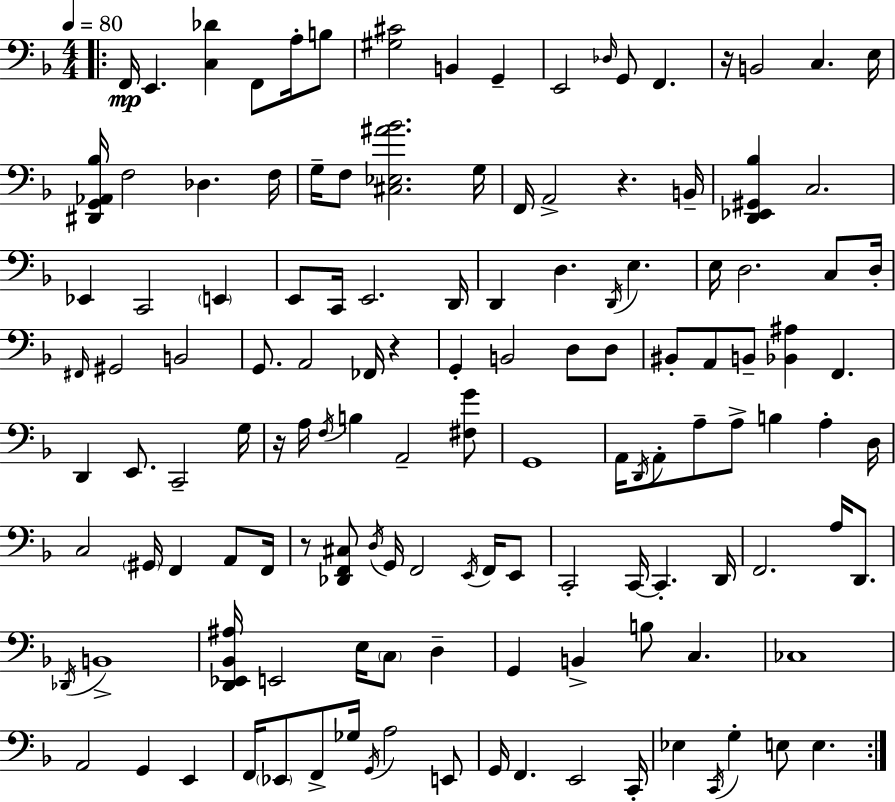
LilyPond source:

{
  \clef bass
  \numericTimeSignature
  \time 4/4
  \key d \minor
  \tempo 4 = 80
  \repeat volta 2 { \bar ".|:" f,16\mp e,4. <c des'>4 f,8 a16-. b8 | <gis cis'>2 b,4 g,4-- | e,2 \grace { des16 } g,8 f,4. | r16 b,2 c4. e16 | \break <dis, g, aes, bes>16 f2 des4. f16 | g16-- f8 <cis ees ais' bes'>2. g16 | f,16 a,2-> r4. b,16-- | <d, ees, gis, bes>4 c2. | \break ees,4 c,2 \parenthesize e,4 | e,8 c,16 e,2. d,16 | d,4 d4. \acciaccatura { d,16 } e4. | e16 d2. c8 d16-. | \break \grace { fis,16 } gis,2 b,2 | g,8. a,2 fes,16 r4 | g,4-. b,2 d8 d8 | bis,8-. a,8 b,8-- <bes, ais>4 f,4. | \break d,4 e,8. c,2-- g16 | r16 a16 \acciaccatura { f16 } b4 a,2-- <fis g'>8 | g,1 | a,16 \acciaccatura { d,16 } a,8-. a8-- a8-> b4 a4-. d16 | \break c2 \parenthesize gis,16 f,4 a,8 f,16 | r8 <des, f, cis>8 \acciaccatura { d16 } g,16 f,2 \acciaccatura { e,16 } f,16 e,8 | c,2-. c,16~ c,4.-. d,16 | f,2. a16 d,8. | \break \acciaccatura { des,16 } b,1-> | <d, ees, bes, ais>16 e,2 e16 \parenthesize c8 d4-- | g,4 b,4-> b8 c4. | ces1 | \break a,2 g,4 e,4 | f,16 \parenthesize ees,8 f,8-> ges16 \acciaccatura { g,16 } a2 e,8 | g,16 f,4. e,2 c,16-. | ees4 \acciaccatura { c,16 } g4-. e8 e4. | \break }
}